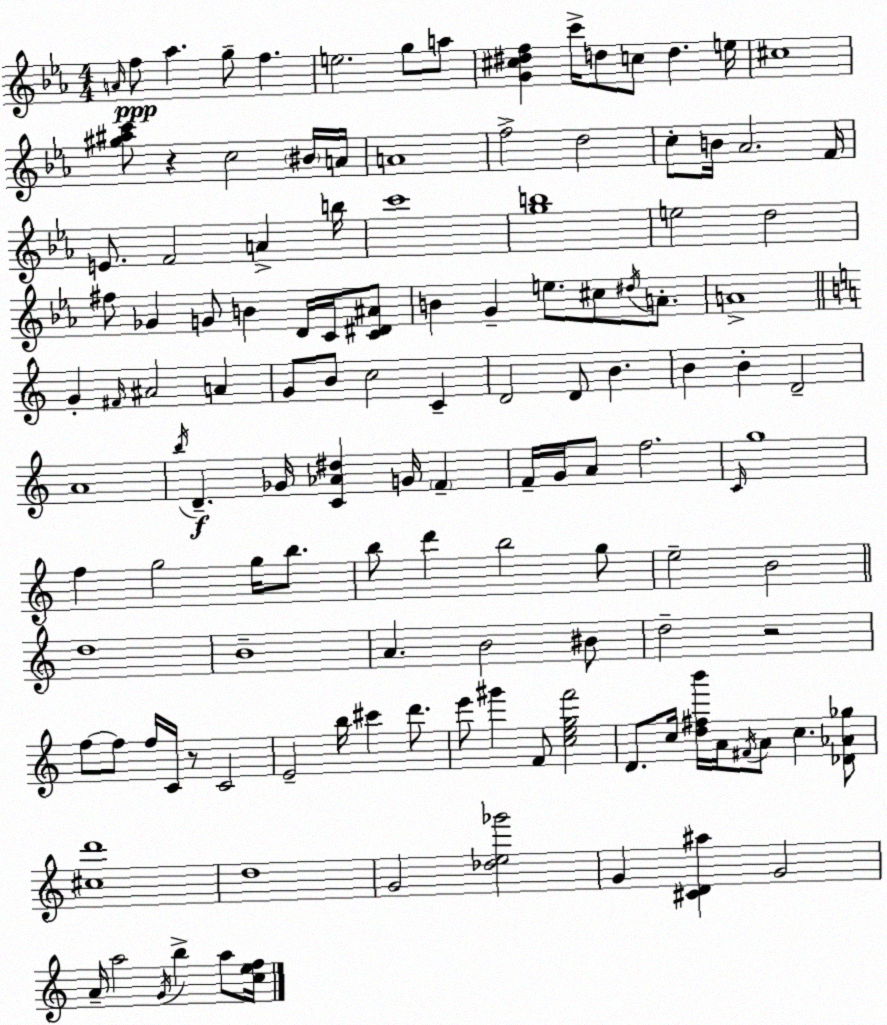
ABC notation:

X:1
T:
M:4/4
L:1/8
K:Eb
{=A/2} !ppp!f _a3 !tenuto!g f3 | =e6 g =a | [G^c^df]2 !accent!=c'/2 =d =c =d3 =e/2 | ^c8 |
[^g^ac'] z2 c4 ^B/2 =A/2 | =A8 | !accent!f4 d4 | .c =B/2 A6 F/2 |
=E3/2 F4 !accent!=A2 =b/2 | c'8 | [g=b]8 | =e4 d4 |
^f _G2 =G =B2 D/2 C/2 [C^D^A] | =B2 !tenuto!G2 =e3/2 ^c {/^d/2} .=A3/2 | !accent!=A8 ||
K:Am
.G2 {^F/2} ^A4 =A2 | G B c4 !tenuto!C2 | D4 D B3 | B2 .B2 !tenuto!D4 |
A8 | {/b/2} !f!!tenuto!D3 _G/2 [C_A^d]2 =G/2 !tenuto!F2 | !tenuto!F/2 G/2 A f6 | {C/2} g8 |
f2 g4 g/2 b3/2 | b d'2 b4 g | !tenuto!e4 B4 ||
K:C
d8 | !tenuto!B8 | A3 B4 ^B | !tenuto!d4 z4 |
f- f f/2 C/2 z C4 | !tenuto!E4 b/2 ^c'2 d'3/2 | e' ^g'2 F [ce=gf']4 | D3/2 c/2 [d^fb']/2 A/2 {/^F/2} A c3 [_D_A_g] |
[^cd']8 | d8 | G4 [_de_g']4 | G2 [^CD^a]2 G4 |
!tenuto!A/2 a4 {/G/2} !accent!b2 a [cef]/2 |]